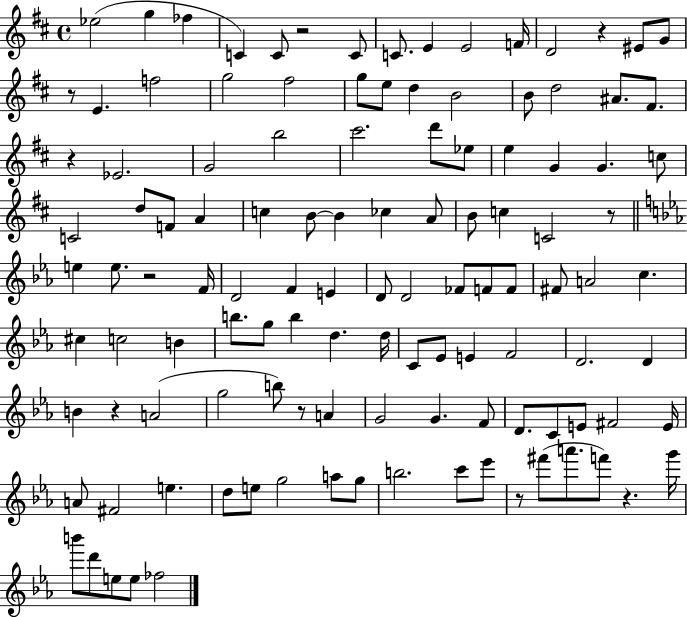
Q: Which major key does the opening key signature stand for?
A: D major